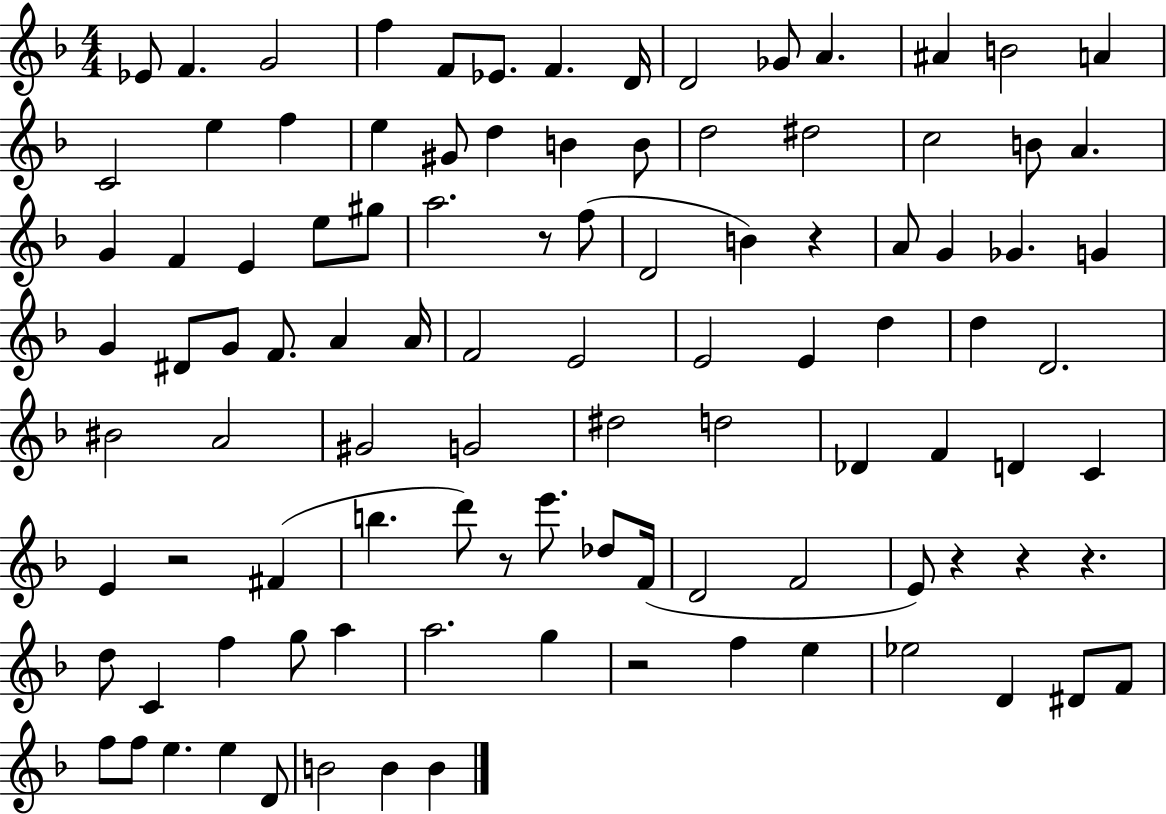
Eb4/e F4/q. G4/h F5/q F4/e Eb4/e. F4/q. D4/s D4/h Gb4/e A4/q. A#4/q B4/h A4/q C4/h E5/q F5/q E5/q G#4/e D5/q B4/q B4/e D5/h D#5/h C5/h B4/e A4/q. G4/q F4/q E4/q E5/e G#5/e A5/h. R/e F5/e D4/h B4/q R/q A4/e G4/q Gb4/q. G4/q G4/q D#4/e G4/e F4/e. A4/q A4/s F4/h E4/h E4/h E4/q D5/q D5/q D4/h. B#4/h A4/h G#4/h G4/h D#5/h D5/h Db4/q F4/q D4/q C4/q E4/q R/h F#4/q B5/q. D6/e R/e E6/e. Db5/e F4/s D4/h F4/h E4/e R/q R/q R/q. D5/e C4/q F5/q G5/e A5/q A5/h. G5/q R/h F5/q E5/q Eb5/h D4/q D#4/e F4/e F5/e F5/e E5/q. E5/q D4/e B4/h B4/q B4/q